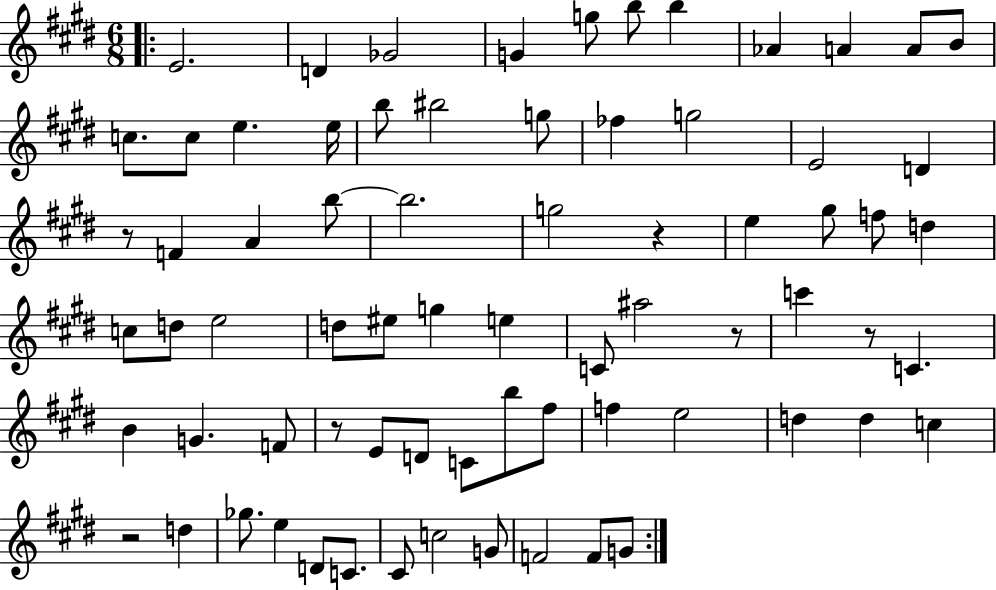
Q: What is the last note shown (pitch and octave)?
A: G4